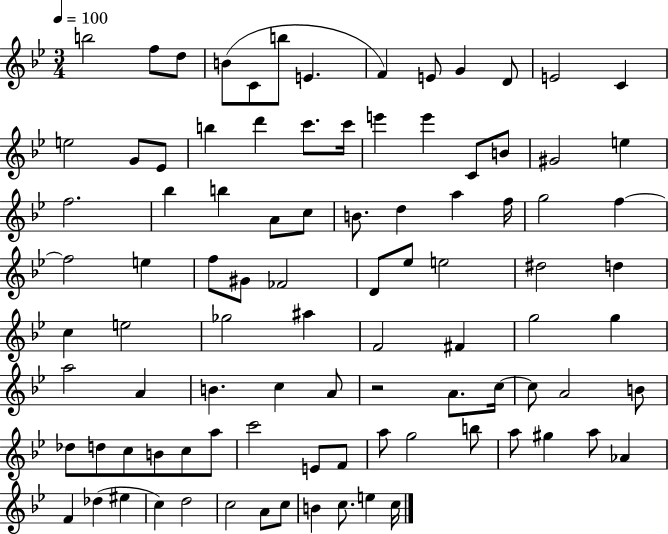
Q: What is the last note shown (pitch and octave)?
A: C5